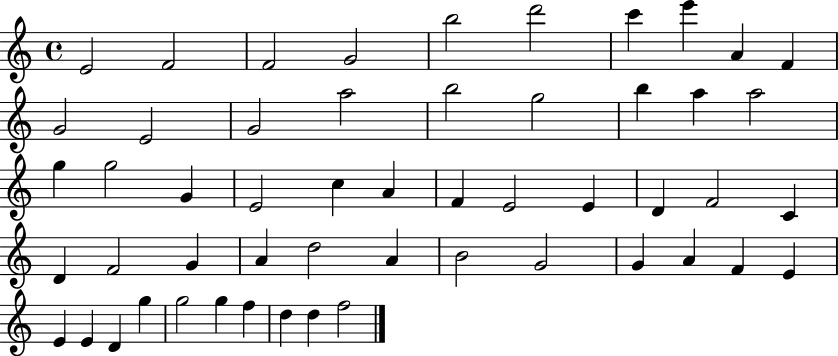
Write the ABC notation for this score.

X:1
T:
M:C
L:1/8
K:C
E4 F4 | F4 G4 | b4 d'4 | c'2 e'2 A2 F2 |
G4 E4 | G4 a4 | b4 g4 | b2 a2 a4 |
g2 g4 G2 | E4 c2 A2 | F2 E4 E2 | D2 F4 C2 |
D2 F4 G2 | A2 d4 A2 | B4 G4 | G2 A2 F2 E2 |
E2 E2 D2 g2 | g4 g2 f2 | d2 d2 f4 |]